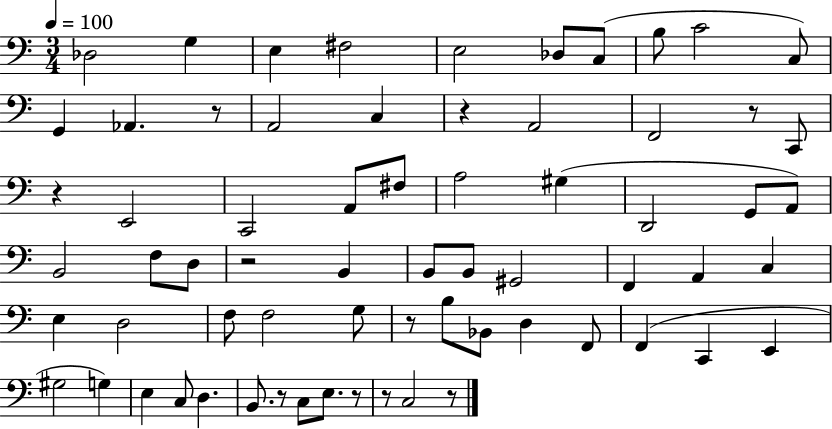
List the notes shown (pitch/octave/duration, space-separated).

Db3/h G3/q E3/q F#3/h E3/h Db3/e C3/e B3/e C4/h C3/e G2/q Ab2/q. R/e A2/h C3/q R/q A2/h F2/h R/e C2/e R/q E2/h C2/h A2/e F#3/e A3/h G#3/q D2/h G2/e A2/e B2/h F3/e D3/e R/h B2/q B2/e B2/e G#2/h F2/q A2/q C3/q E3/q D3/h F3/e F3/h G3/e R/e B3/e Bb2/e D3/q F2/e F2/q C2/q E2/q G#3/h G3/q E3/q C3/e D3/q. B2/e. R/e C3/e E3/e. R/e R/e C3/h R/e